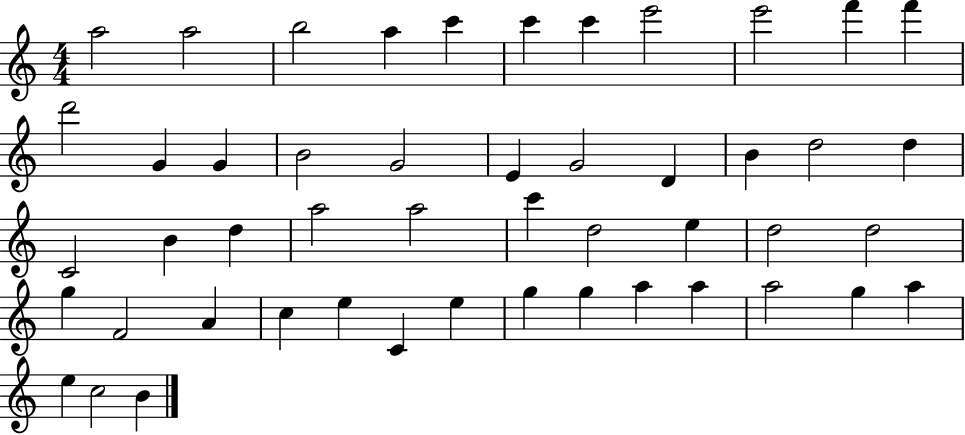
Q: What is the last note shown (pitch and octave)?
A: B4